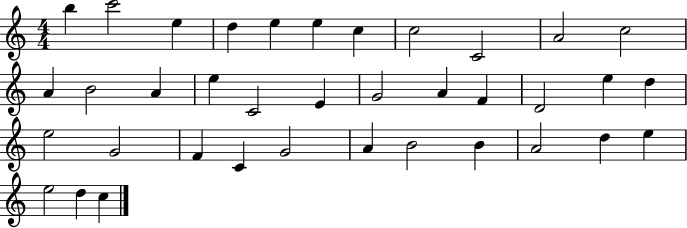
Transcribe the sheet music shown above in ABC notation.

X:1
T:
M:4/4
L:1/8
K:C
b2 c'4 e2 | d2 e2 e2 c2 | c4 C4 | A4 c4 |
A2 B4 A2 | e2 C4 E2 | G4 A2 F2 | D4 e2 d2 |
e4 G4 | F2 C2 G4 | A2 B4 B2 | A4 d2 e2 |
e4 d2 c2 |]